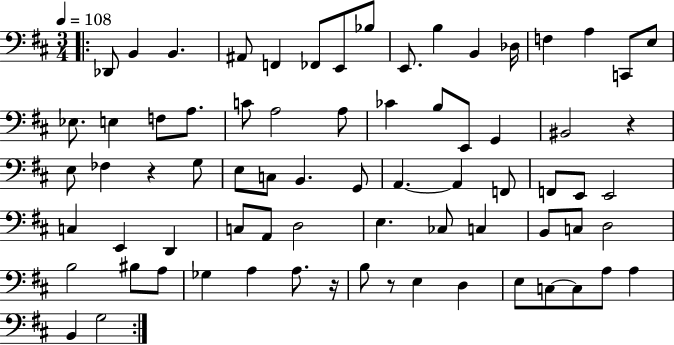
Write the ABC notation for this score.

X:1
T:
M:3/4
L:1/8
Q:1/4=108
K:D clef=bass
|: _D,, B,,2 B,,3 | ^A,, =F,,2 _F,, E,, _B, | E,,3/2 B,2 B,,2 _D,/2 | =F,2 A,2 =C,, E, |
_E,3/2 =E,2 =F, A,3/2 | =C A,4 A, | _C2 B, E,, G,,2 | ^B,,4 z2 |
E, _F,2 z2 G, | E, =C, B,,3 G,, | A,,3- A,,2 =F,, | =F,, E,, E,,4 |
=C,2 E,,2 D,,2 | =C, A,, D,4 | E,3 _C, =C,2 | B,, =C, D,4 |
B,4 ^B, A, | _G,2 A,2 A,3/2 z/2 | B, z E,2 D,2 | E, =C,- =C, A, A,2 |
B,,2 G,4 :|